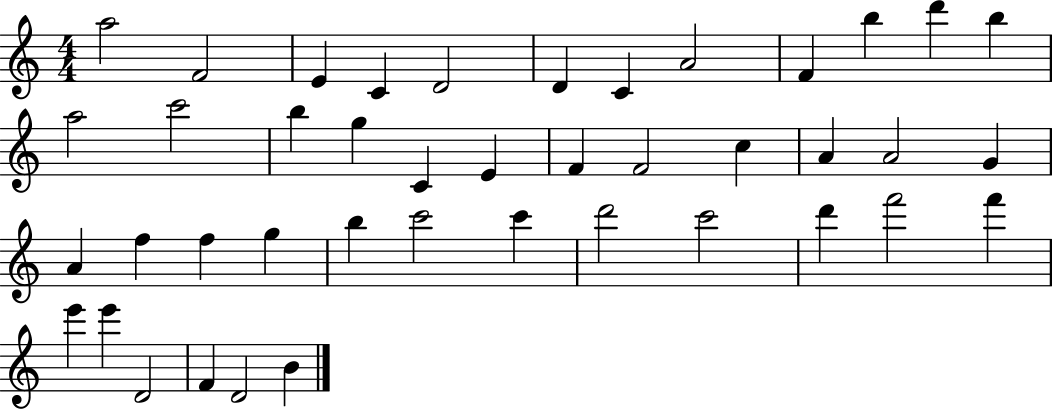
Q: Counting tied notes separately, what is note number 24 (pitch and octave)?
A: G4